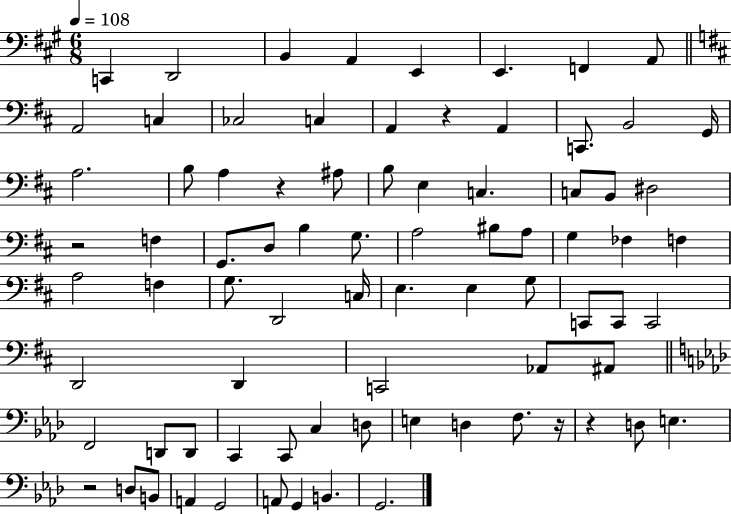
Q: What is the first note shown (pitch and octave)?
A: C2